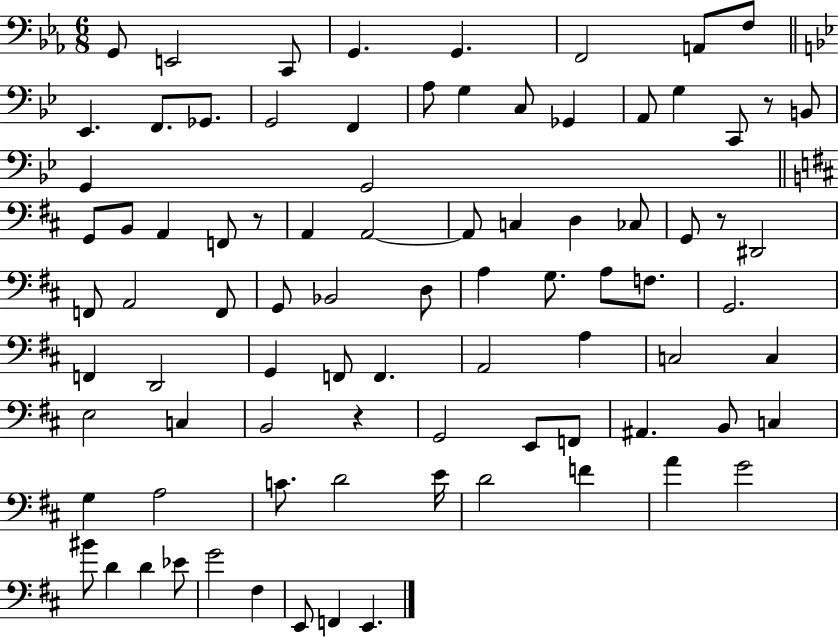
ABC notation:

X:1
T:
M:6/8
L:1/8
K:Eb clef=bass
G,, =E,,4 C,, | G,,3 G,,3 | F,,4 =A,, F, ||
K:Gm clef=bass
E,,3 F,,3/2 _G,,3/2 | G,,4 F,,2 | A, G,2 C, _G,,2 | A,, G,2 C,, z =B,, |
G,,2 G,,4 ||
K:D clef=bass
G,, B,, A,,2 =F,, z | A,,2 A,,4- | A,, =C,2 D,2 _C, | G,, z ^D,,4 |
=F,, A,,4 =F,, | G,, _B,,4 D, | A,2 G,3/2 A, =F,3/2 | G,,6 |
=F,,2 D,,4 | G,,2 =F,, =F,,3 | A,,4 A,2 | =C,4 =C,2 |
E,4 =C,2 | B,,4 z2 | G,,4 E,, =F,, | ^A,,3 B,, =C,2 |
G,2 A,4 | =C3/2 D4 E/2 | D4 =F2 | A2 G4 |
^B D2 D2 _E | G4 F,2 | E,, =F,,2 E,,3 |]